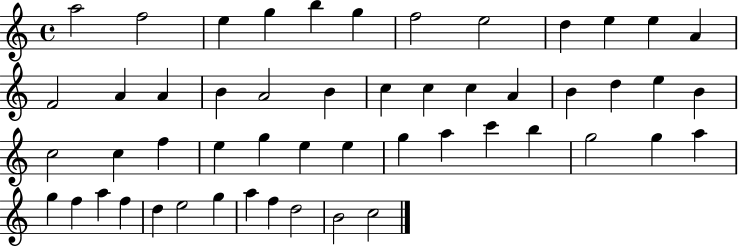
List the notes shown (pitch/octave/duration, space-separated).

A5/h F5/h E5/q G5/q B5/q G5/q F5/h E5/h D5/q E5/q E5/q A4/q F4/h A4/q A4/q B4/q A4/h B4/q C5/q C5/q C5/q A4/q B4/q D5/q E5/q B4/q C5/h C5/q F5/q E5/q G5/q E5/q E5/q G5/q A5/q C6/q B5/q G5/h G5/q A5/q G5/q F5/q A5/q F5/q D5/q E5/h G5/q A5/q F5/q D5/h B4/h C5/h